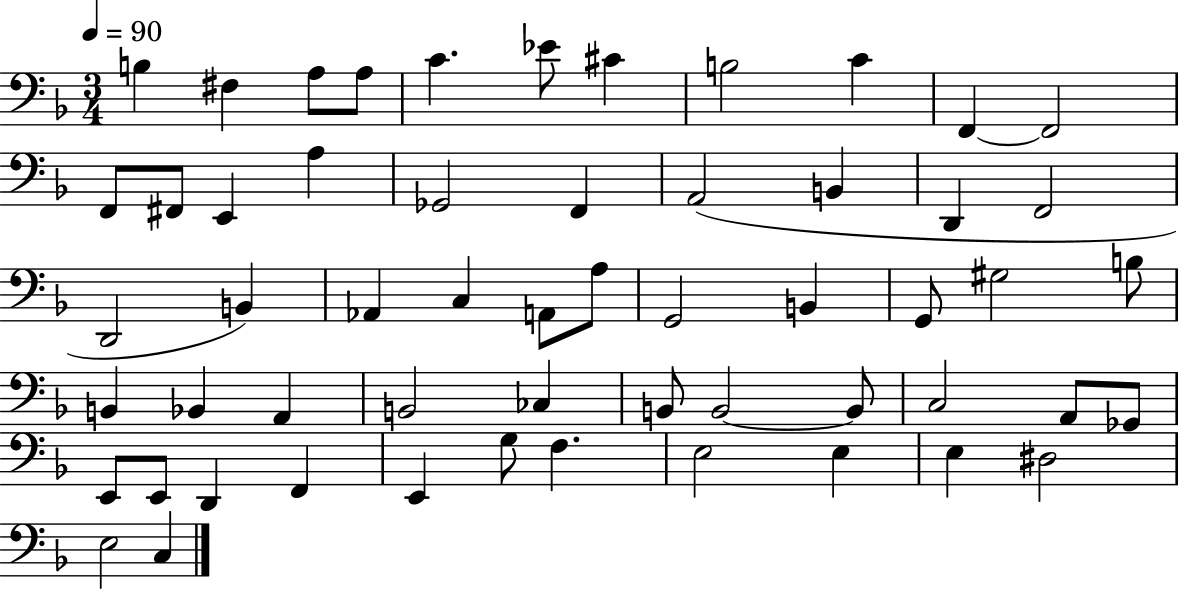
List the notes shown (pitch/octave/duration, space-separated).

B3/q F#3/q A3/e A3/e C4/q. Eb4/e C#4/q B3/h C4/q F2/q F2/h F2/e F#2/e E2/q A3/q Gb2/h F2/q A2/h B2/q D2/q F2/h D2/h B2/q Ab2/q C3/q A2/e A3/e G2/h B2/q G2/e G#3/h B3/e B2/q Bb2/q A2/q B2/h Cb3/q B2/e B2/h B2/e C3/h A2/e Gb2/e E2/e E2/e D2/q F2/q E2/q G3/e F3/q. E3/h E3/q E3/q D#3/h E3/h C3/q